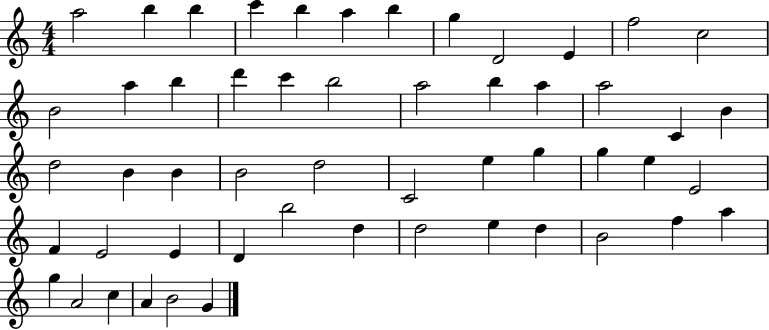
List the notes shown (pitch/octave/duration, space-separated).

A5/h B5/q B5/q C6/q B5/q A5/q B5/q G5/q D4/h E4/q F5/h C5/h B4/h A5/q B5/q D6/q C6/q B5/h A5/h B5/q A5/q A5/h C4/q B4/q D5/h B4/q B4/q B4/h D5/h C4/h E5/q G5/q G5/q E5/q E4/h F4/q E4/h E4/q D4/q B5/h D5/q D5/h E5/q D5/q B4/h F5/q A5/q G5/q A4/h C5/q A4/q B4/h G4/q